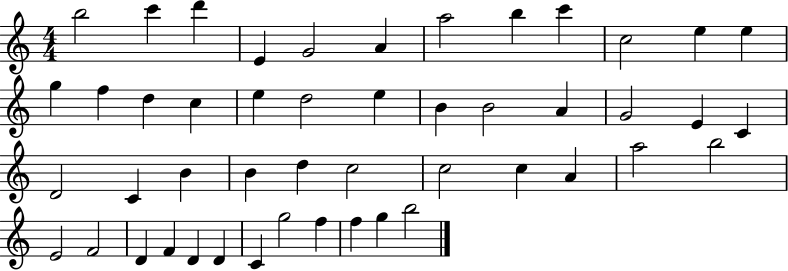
X:1
T:
M:4/4
L:1/8
K:C
b4 c'2 d'2 | E2 G4 A2 | a4 b2 c'2 | c4 e2 e2 |
g2 f2 d2 c2 | e2 d4 e2 | B2 B4 A2 | G4 E2 C2 |
D4 C2 B2 | B2 d2 c4 | c4 c2 A2 | a4 b4 |
E4 F4 | D2 F2 D2 D2 | C2 g4 f2 | f2 g2 b4 |]